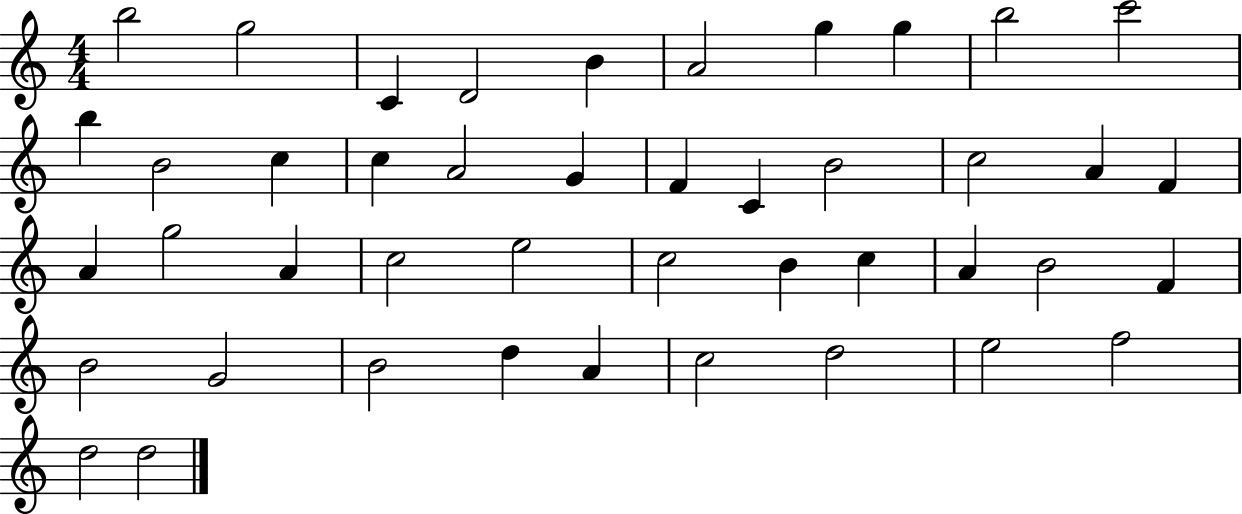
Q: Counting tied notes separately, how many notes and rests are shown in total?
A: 44